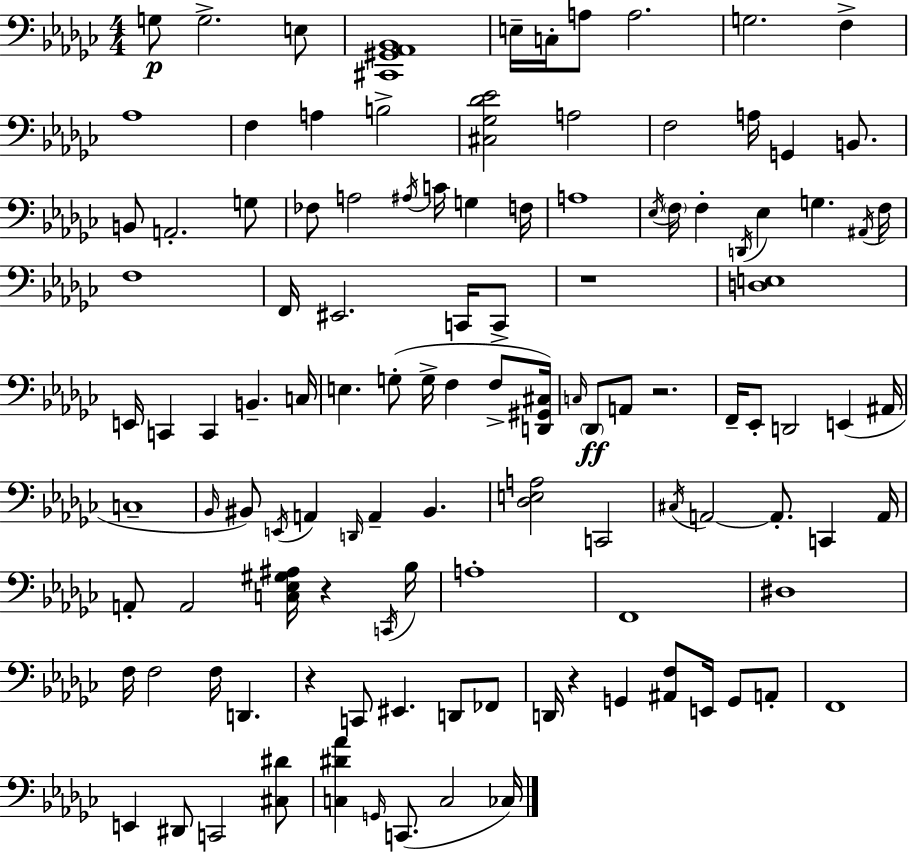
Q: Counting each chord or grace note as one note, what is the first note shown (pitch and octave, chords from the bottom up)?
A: G3